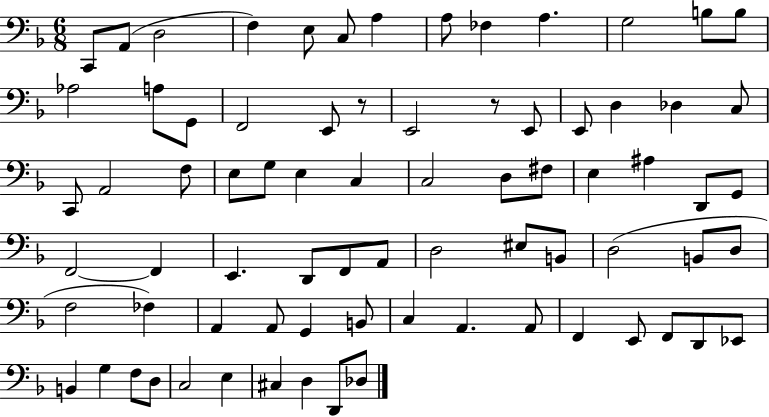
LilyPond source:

{
  \clef bass
  \numericTimeSignature
  \time 6/8
  \key f \major
  c,8 a,8( d2 | f4) e8 c8 a4 | a8 fes4 a4. | g2 b8 b8 | \break aes2 a8 g,8 | f,2 e,8 r8 | e,2 r8 e,8 | e,8 d4 des4 c8 | \break c,8 a,2 f8 | e8 g8 e4 c4 | c2 d8 fis8 | e4 ais4 d,8 g,8 | \break f,2~ f,4 | e,4. d,8 f,8 a,8 | d2 eis8 b,8 | d2( b,8 d8 | \break f2 fes4) | a,4 a,8 g,4 b,8 | c4 a,4. a,8 | f,4 e,8 f,8 d,8 ees,8 | \break b,4 g4 f8 d8 | c2 e4 | cis4 d4 d,8 des8 | \bar "|."
}